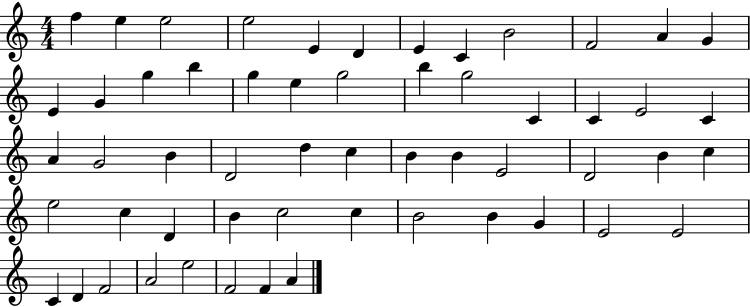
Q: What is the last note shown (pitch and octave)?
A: A4